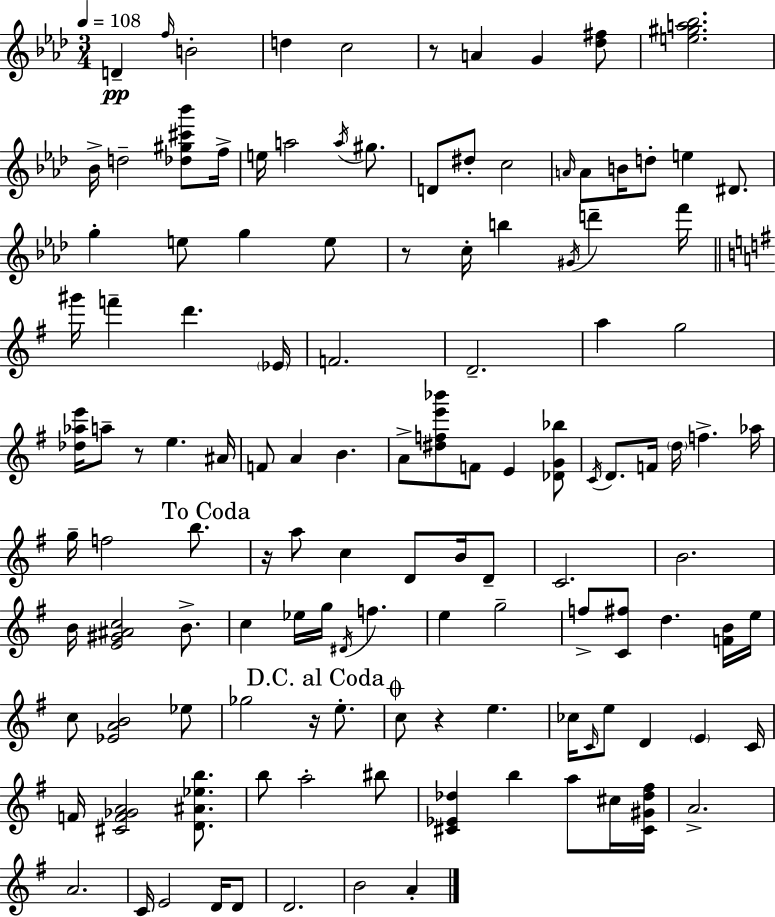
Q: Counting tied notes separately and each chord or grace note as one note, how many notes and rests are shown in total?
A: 125